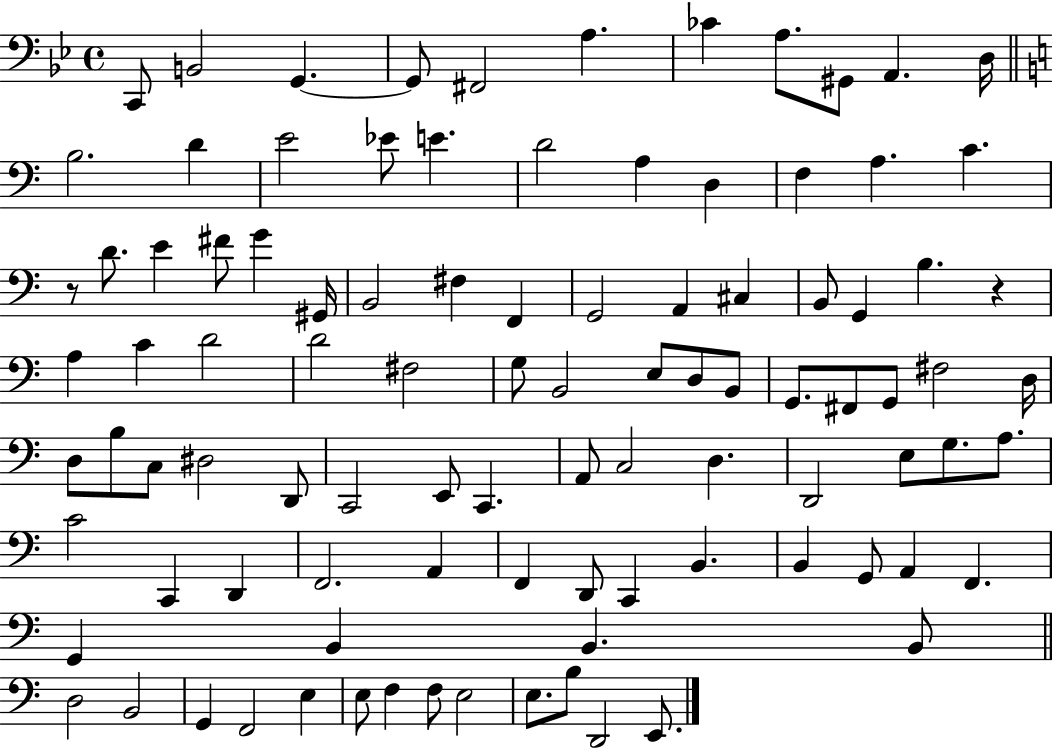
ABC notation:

X:1
T:
M:C
L:1/8
K:Bb clef=bass
C,, =B,,4 G,,3- | G,, ^F,,4 A,3 | _C2 A,3/2 ^G,, A,,3 D,/2 ||
K:Am clef=bass
B,6 D2 | E4 _E =E3 | D4 A,2 D,2 | F,2 A,3 C3 |
z D3/2 E2 ^F G2 ^G,,/2 | B,,4 ^F,2 =F,,2 | G,,4 A,,2 ^C,2 | B,, G,,2 B,3 z2 |
A,2 C2 D4 | D4 ^F,4 | G, B,,4 E, D, B,, | G,,3/2 ^F,, G,, ^F,4 D,/2 |
D, B, C, ^D,4 =D,, | C,,4 E,, C,,3 | A,, C,4 D,3 | D,,4 E, G,3/2 A,3/2 |
C4 C,,2 D,,2 | F,,6 A,,2 | F,,2 D,, C,,2 B,,3 | B,,2 G,, A,,2 F,,3 |
G,,2 B,,2 B,,3 B,, ||
K:Am clef=bass
D,4 B,,4 | G,,2 F,,4 E,2 | E, F,2 F, E,4 | E,3/2 B, D,,4 E,,3/2 |]